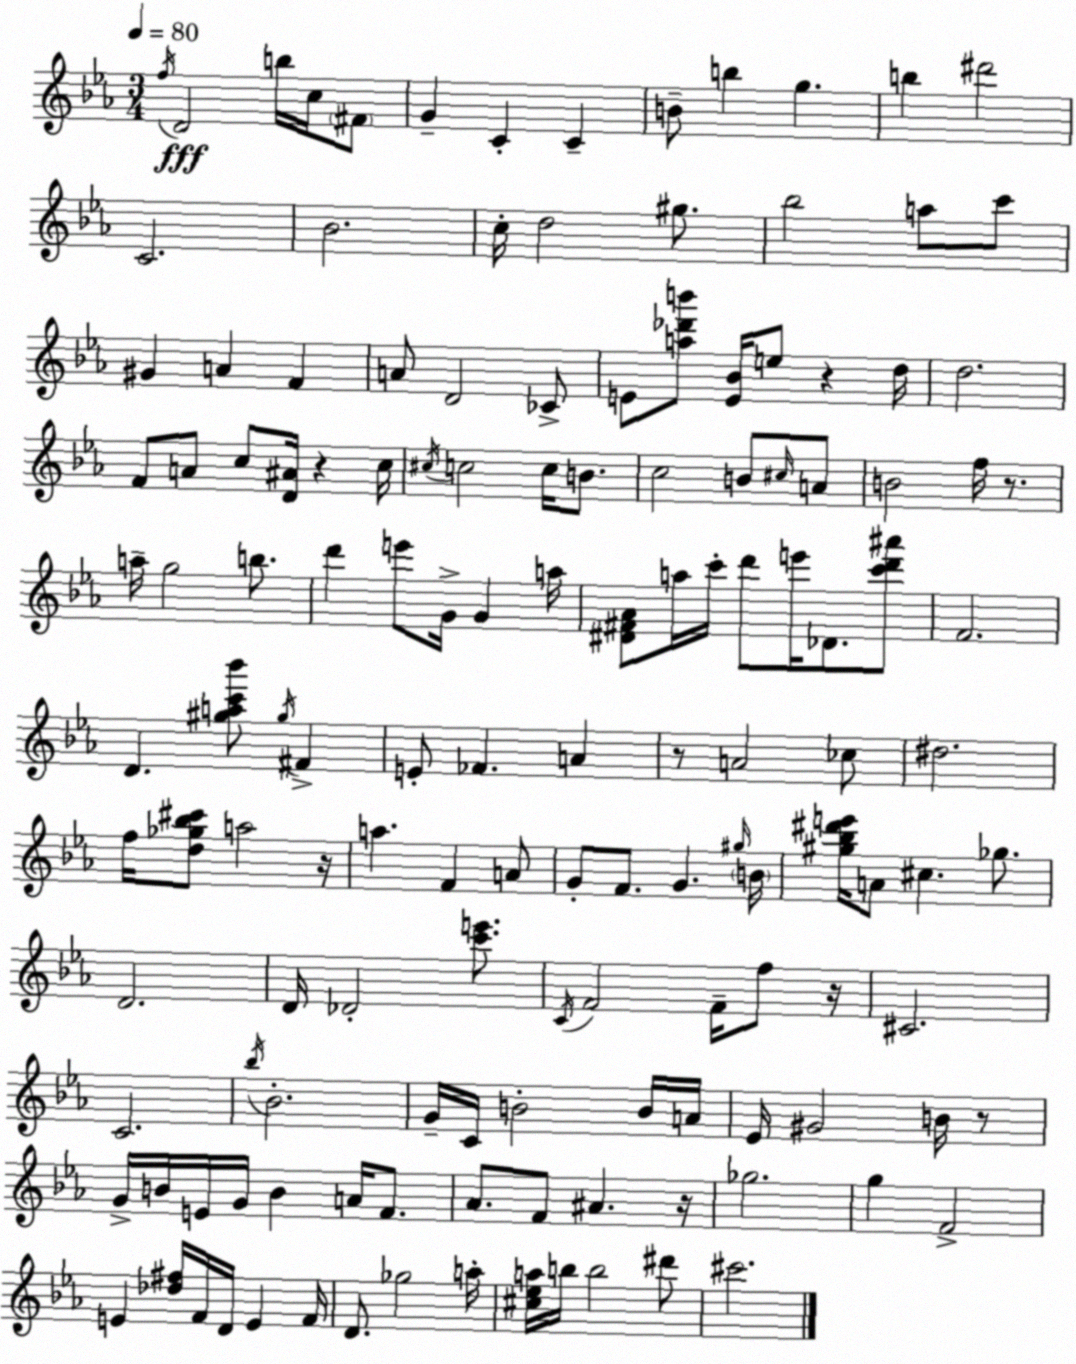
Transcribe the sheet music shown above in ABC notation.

X:1
T:
M:3/4
L:1/8
Q:1/4=80
K:Eb
{/f/2} !fff!D4 =b/2 c/2 ^F | !tenuto!G2 .C2 !tenuto!C2 | !tenuto!=B =b2 g3 | =b2 ^d'4 |
C6 | B6 | .c/2 d4 ^g3/2 | b4 =a c' |
^G2 =A2 F2 | =A D4 !accent!_C | =E [=a_d'=b'] [=E_B]/2 =e z2 =d/2 | d6 |
F =A c [D^A]/2 z2 c/2 | {/^c/2} =c4 =c/2 =B3/2 | c4 =B {^c/2} =A | =B4 f/2 z3/2 |
!tenuto!=a/2 g4 =b3/2 | d'2 =e' !accent!G/2 G2 =a/2 | [^D^FA] =a/2 .c'/2 =d' =e'/2 _D3/2 [c'=d'^a'] | F6 |
D3 [^g=ac'b'] {/^g/2} !accent!^F2 | .=E _F3 =A2 | z =A4 _c | ^d6 |
f/2 [d_gb^c'] =a4 z/2 | =a3 F2 =A | .G F3/2 G3 {^g/2} =B/2 | [^gb^d'=e']/2 =A ^c3 _g3/2 |
D6 | D/2 ._D4 [c'=e']3/2 | {/C/2} F4 !tenuto!F/2 f z/2 | ^C6 |
C6 | {/b/2} .B6 | !tenuto!G/2 C/2 .=B4 =B/2 =A/2 | E/2 ^G4 =B/2 z |
!accent!G/2 =B/2 =E/2 G/2 =B2 =A/2 F3/2 | A3/2 F ^A3 z/2 | _g6 | g2 !accent!F4 |
=E2 [_d^f]/2 =F/2 =D/2 =E2 =F/2 | D3/2 _g4 .=a/2 | [^ce=a]/2 =b/2 =b4 ^d' | ^c'6 |]